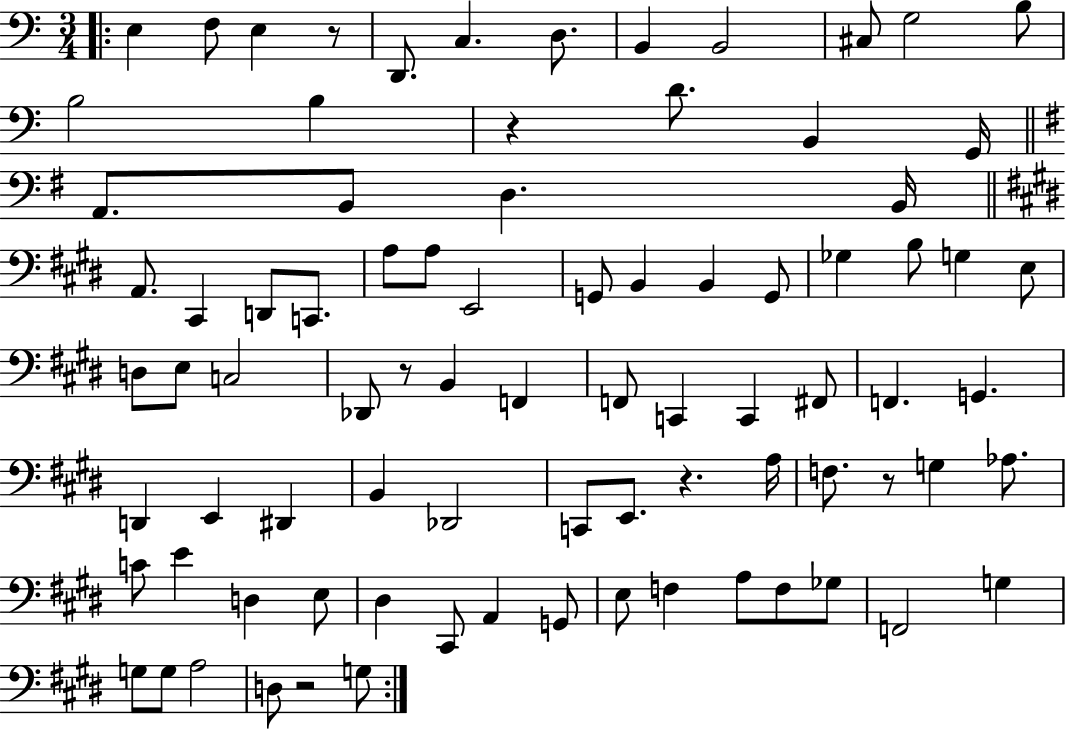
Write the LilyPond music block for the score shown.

{
  \clef bass
  \numericTimeSignature
  \time 3/4
  \key c \major
  \repeat volta 2 { \bar ".|:" e4 f8 e4 r8 | d,8. c4. d8. | b,4 b,2 | cis8 g2 b8 | \break b2 b4 | r4 d'8. b,4 g,16 | \bar "||" \break \key g \major a,8. b,8 d4. b,16 | \bar "||" \break \key e \major a,8. cis,4 d,8 c,8. | a8 a8 e,2 | g,8 b,4 b,4 g,8 | ges4 b8 g4 e8 | \break d8 e8 c2 | des,8 r8 b,4 f,4 | f,8 c,4 c,4 fis,8 | f,4. g,4. | \break d,4 e,4 dis,4 | b,4 des,2 | c,8 e,8. r4. a16 | f8. r8 g4 aes8. | \break c'8 e'4 d4 e8 | dis4 cis,8 a,4 g,8 | e8 f4 a8 f8 ges8 | f,2 g4 | \break g8 g8 a2 | d8 r2 g8 | }
}